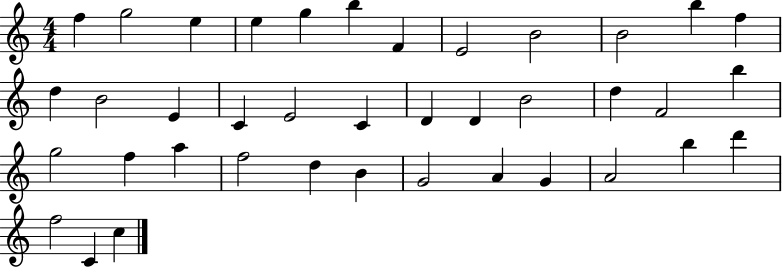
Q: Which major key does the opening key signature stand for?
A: C major